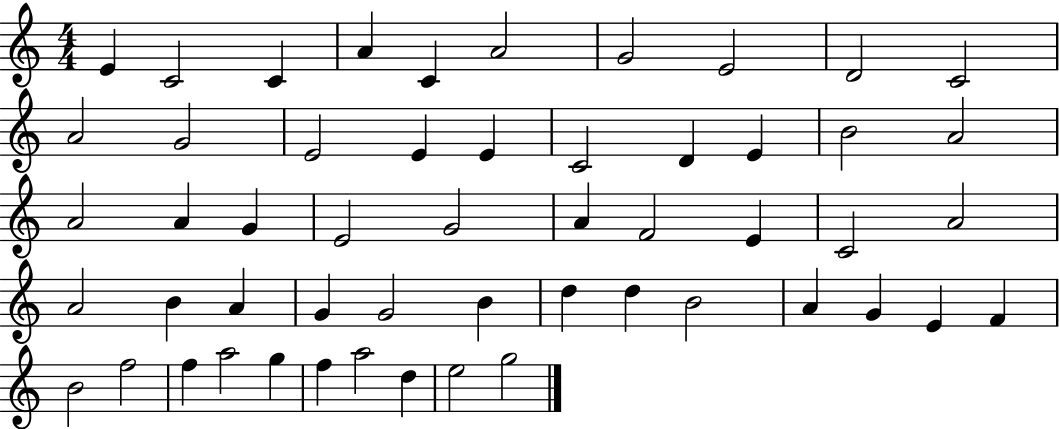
X:1
T:
M:4/4
L:1/8
K:C
E2 C4 C2 | A2 C2 A4 | G4 E4 | D4 C4 |
A4 G4 | E4 E2 E2 | C4 D2 E2 | B4 A4 |
A4 A2 G2 | E4 G4 | A2 F4 E2 | C4 A4 |
A4 B2 A2 | G2 G4 B2 | d2 d2 B4 | A2 G2 E2 F2 |
B4 f4 | f2 a4 g2 | f2 a4 d2 | e4 g4 |]